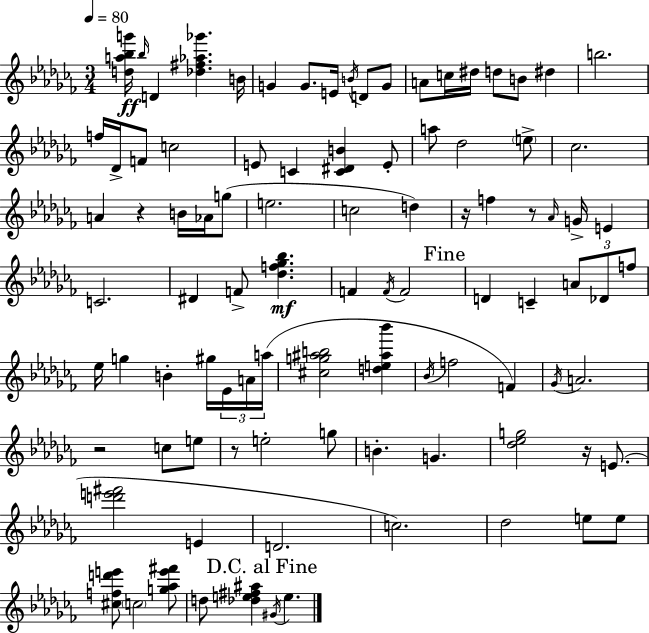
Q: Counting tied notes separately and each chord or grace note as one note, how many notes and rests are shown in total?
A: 95